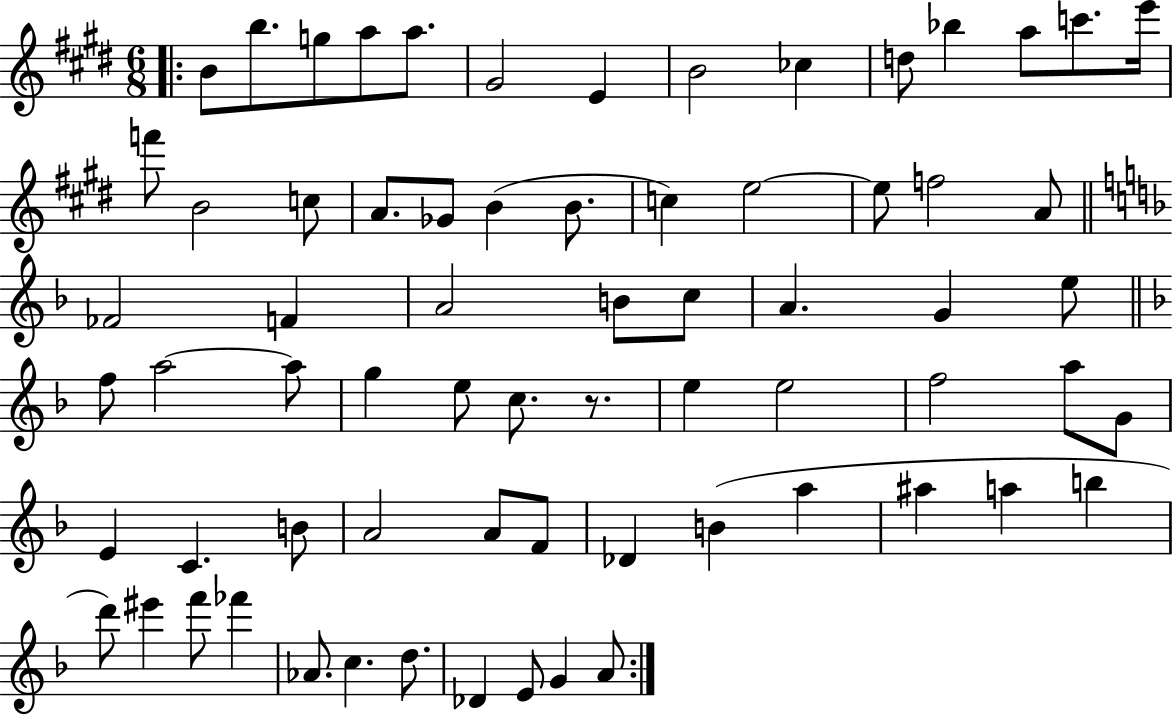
B4/e B5/e. G5/e A5/e A5/e. G#4/h E4/q B4/h Cb5/q D5/e Bb5/q A5/e C6/e. E6/s F6/e B4/h C5/e A4/e. Gb4/e B4/q B4/e. C5/q E5/h E5/e F5/h A4/e Fb4/h F4/q A4/h B4/e C5/e A4/q. G4/q E5/e F5/e A5/h A5/e G5/q E5/e C5/e. R/e. E5/q E5/h F5/h A5/e G4/e E4/q C4/q. B4/e A4/h A4/e F4/e Db4/q B4/q A5/q A#5/q A5/q B5/q D6/e E#6/q F6/e Fb6/q Ab4/e. C5/q. D5/e. Db4/q E4/e G4/q A4/e